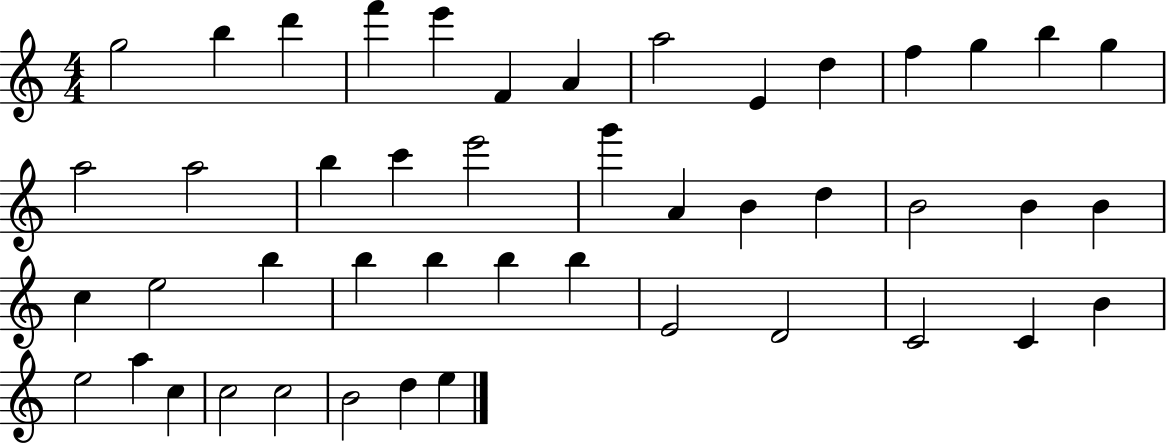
{
  \clef treble
  \numericTimeSignature
  \time 4/4
  \key c \major
  g''2 b''4 d'''4 | f'''4 e'''4 f'4 a'4 | a''2 e'4 d''4 | f''4 g''4 b''4 g''4 | \break a''2 a''2 | b''4 c'''4 e'''2 | g'''4 a'4 b'4 d''4 | b'2 b'4 b'4 | \break c''4 e''2 b''4 | b''4 b''4 b''4 b''4 | e'2 d'2 | c'2 c'4 b'4 | \break e''2 a''4 c''4 | c''2 c''2 | b'2 d''4 e''4 | \bar "|."
}